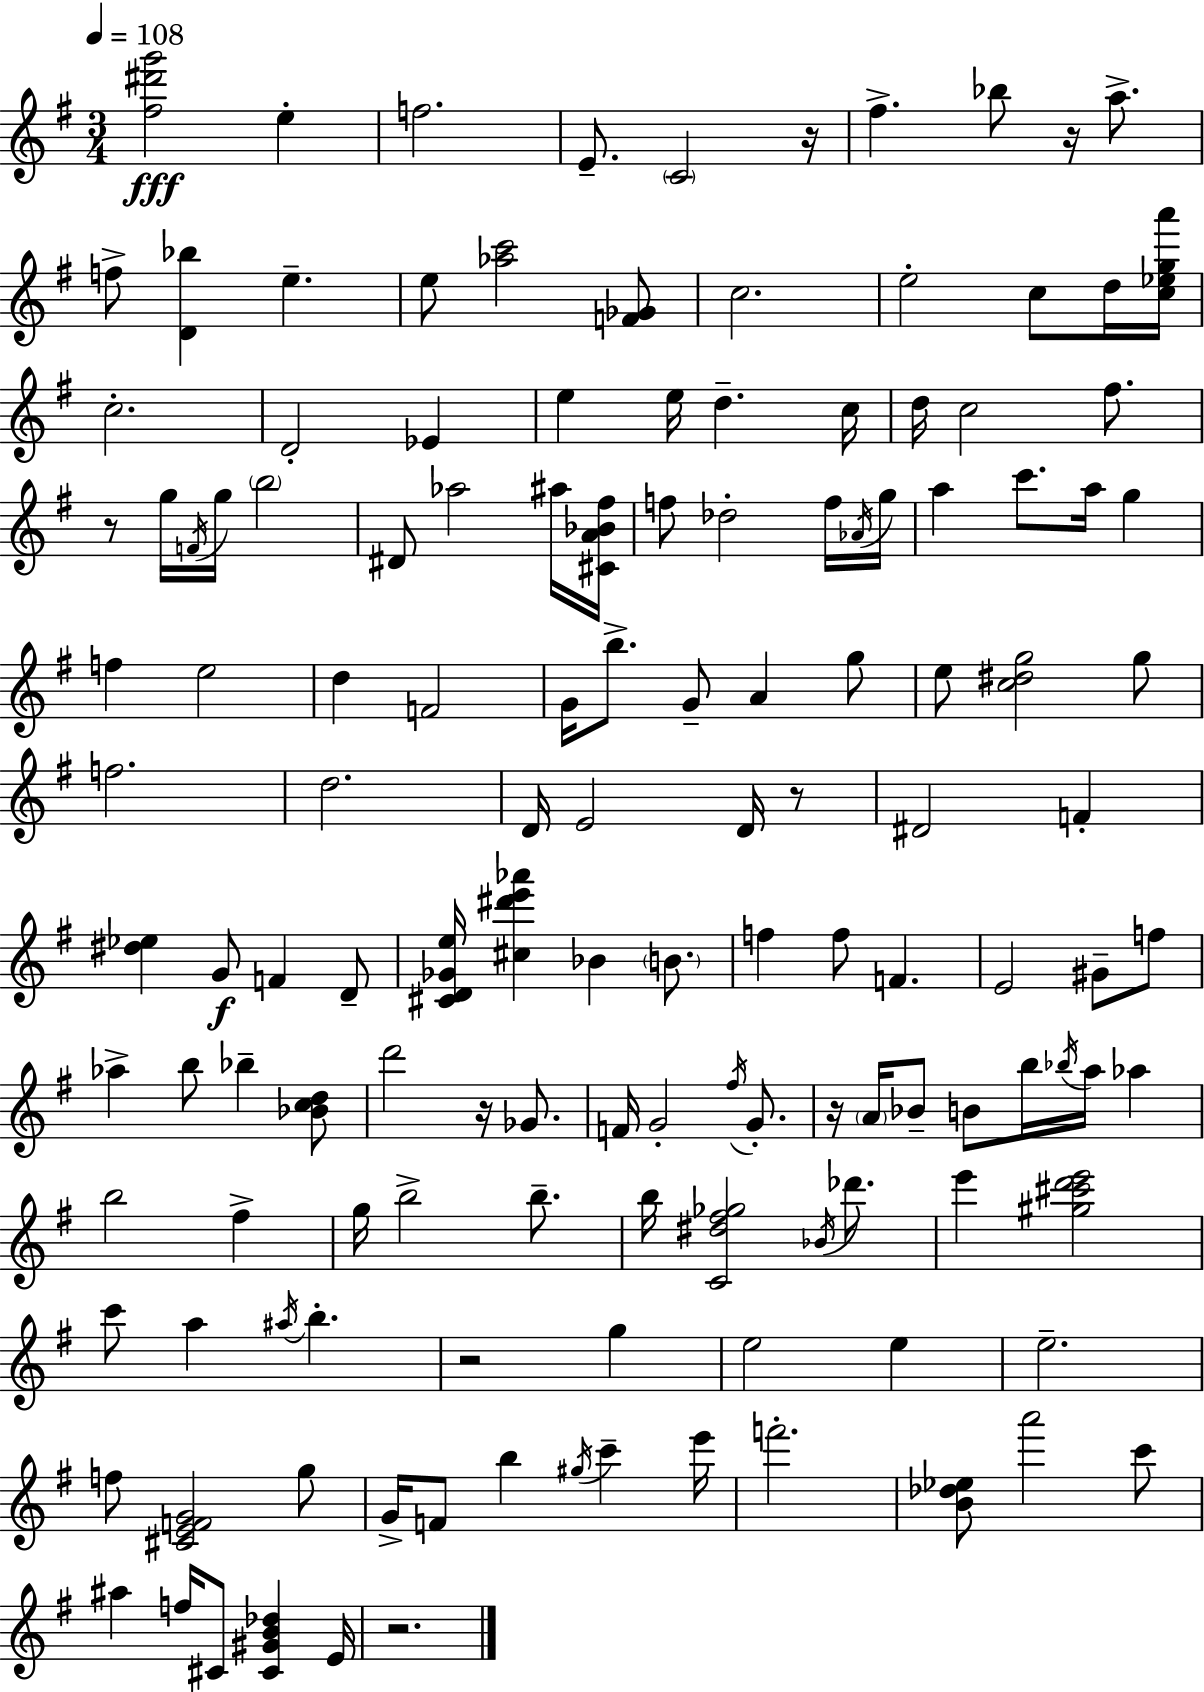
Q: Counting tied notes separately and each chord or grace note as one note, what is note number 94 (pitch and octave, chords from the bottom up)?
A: Bb5